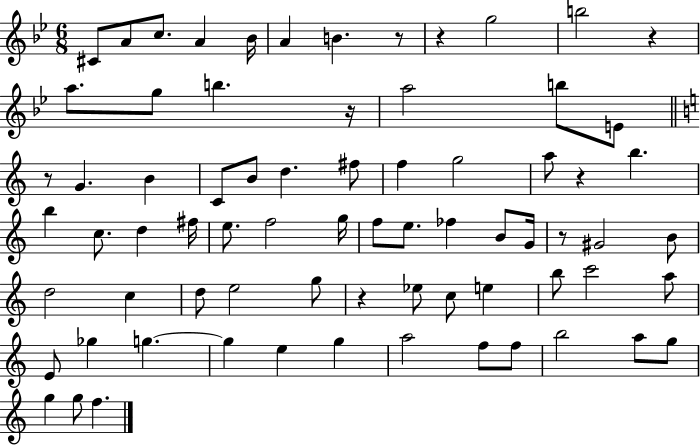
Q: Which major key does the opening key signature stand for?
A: Bb major